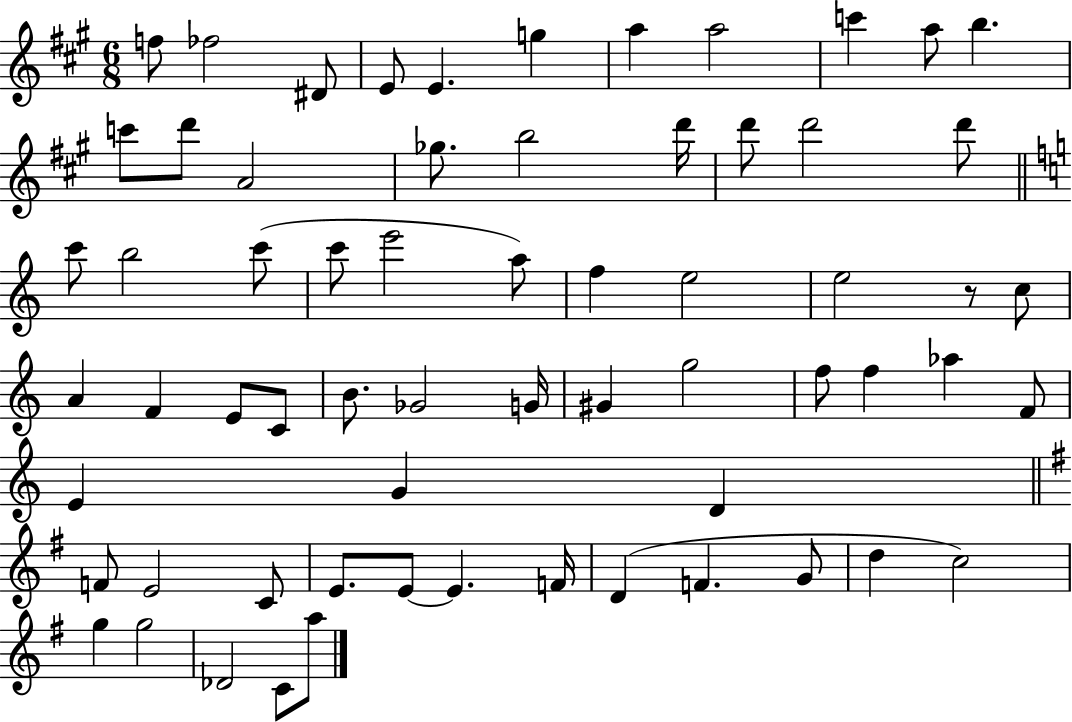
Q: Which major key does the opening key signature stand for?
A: A major